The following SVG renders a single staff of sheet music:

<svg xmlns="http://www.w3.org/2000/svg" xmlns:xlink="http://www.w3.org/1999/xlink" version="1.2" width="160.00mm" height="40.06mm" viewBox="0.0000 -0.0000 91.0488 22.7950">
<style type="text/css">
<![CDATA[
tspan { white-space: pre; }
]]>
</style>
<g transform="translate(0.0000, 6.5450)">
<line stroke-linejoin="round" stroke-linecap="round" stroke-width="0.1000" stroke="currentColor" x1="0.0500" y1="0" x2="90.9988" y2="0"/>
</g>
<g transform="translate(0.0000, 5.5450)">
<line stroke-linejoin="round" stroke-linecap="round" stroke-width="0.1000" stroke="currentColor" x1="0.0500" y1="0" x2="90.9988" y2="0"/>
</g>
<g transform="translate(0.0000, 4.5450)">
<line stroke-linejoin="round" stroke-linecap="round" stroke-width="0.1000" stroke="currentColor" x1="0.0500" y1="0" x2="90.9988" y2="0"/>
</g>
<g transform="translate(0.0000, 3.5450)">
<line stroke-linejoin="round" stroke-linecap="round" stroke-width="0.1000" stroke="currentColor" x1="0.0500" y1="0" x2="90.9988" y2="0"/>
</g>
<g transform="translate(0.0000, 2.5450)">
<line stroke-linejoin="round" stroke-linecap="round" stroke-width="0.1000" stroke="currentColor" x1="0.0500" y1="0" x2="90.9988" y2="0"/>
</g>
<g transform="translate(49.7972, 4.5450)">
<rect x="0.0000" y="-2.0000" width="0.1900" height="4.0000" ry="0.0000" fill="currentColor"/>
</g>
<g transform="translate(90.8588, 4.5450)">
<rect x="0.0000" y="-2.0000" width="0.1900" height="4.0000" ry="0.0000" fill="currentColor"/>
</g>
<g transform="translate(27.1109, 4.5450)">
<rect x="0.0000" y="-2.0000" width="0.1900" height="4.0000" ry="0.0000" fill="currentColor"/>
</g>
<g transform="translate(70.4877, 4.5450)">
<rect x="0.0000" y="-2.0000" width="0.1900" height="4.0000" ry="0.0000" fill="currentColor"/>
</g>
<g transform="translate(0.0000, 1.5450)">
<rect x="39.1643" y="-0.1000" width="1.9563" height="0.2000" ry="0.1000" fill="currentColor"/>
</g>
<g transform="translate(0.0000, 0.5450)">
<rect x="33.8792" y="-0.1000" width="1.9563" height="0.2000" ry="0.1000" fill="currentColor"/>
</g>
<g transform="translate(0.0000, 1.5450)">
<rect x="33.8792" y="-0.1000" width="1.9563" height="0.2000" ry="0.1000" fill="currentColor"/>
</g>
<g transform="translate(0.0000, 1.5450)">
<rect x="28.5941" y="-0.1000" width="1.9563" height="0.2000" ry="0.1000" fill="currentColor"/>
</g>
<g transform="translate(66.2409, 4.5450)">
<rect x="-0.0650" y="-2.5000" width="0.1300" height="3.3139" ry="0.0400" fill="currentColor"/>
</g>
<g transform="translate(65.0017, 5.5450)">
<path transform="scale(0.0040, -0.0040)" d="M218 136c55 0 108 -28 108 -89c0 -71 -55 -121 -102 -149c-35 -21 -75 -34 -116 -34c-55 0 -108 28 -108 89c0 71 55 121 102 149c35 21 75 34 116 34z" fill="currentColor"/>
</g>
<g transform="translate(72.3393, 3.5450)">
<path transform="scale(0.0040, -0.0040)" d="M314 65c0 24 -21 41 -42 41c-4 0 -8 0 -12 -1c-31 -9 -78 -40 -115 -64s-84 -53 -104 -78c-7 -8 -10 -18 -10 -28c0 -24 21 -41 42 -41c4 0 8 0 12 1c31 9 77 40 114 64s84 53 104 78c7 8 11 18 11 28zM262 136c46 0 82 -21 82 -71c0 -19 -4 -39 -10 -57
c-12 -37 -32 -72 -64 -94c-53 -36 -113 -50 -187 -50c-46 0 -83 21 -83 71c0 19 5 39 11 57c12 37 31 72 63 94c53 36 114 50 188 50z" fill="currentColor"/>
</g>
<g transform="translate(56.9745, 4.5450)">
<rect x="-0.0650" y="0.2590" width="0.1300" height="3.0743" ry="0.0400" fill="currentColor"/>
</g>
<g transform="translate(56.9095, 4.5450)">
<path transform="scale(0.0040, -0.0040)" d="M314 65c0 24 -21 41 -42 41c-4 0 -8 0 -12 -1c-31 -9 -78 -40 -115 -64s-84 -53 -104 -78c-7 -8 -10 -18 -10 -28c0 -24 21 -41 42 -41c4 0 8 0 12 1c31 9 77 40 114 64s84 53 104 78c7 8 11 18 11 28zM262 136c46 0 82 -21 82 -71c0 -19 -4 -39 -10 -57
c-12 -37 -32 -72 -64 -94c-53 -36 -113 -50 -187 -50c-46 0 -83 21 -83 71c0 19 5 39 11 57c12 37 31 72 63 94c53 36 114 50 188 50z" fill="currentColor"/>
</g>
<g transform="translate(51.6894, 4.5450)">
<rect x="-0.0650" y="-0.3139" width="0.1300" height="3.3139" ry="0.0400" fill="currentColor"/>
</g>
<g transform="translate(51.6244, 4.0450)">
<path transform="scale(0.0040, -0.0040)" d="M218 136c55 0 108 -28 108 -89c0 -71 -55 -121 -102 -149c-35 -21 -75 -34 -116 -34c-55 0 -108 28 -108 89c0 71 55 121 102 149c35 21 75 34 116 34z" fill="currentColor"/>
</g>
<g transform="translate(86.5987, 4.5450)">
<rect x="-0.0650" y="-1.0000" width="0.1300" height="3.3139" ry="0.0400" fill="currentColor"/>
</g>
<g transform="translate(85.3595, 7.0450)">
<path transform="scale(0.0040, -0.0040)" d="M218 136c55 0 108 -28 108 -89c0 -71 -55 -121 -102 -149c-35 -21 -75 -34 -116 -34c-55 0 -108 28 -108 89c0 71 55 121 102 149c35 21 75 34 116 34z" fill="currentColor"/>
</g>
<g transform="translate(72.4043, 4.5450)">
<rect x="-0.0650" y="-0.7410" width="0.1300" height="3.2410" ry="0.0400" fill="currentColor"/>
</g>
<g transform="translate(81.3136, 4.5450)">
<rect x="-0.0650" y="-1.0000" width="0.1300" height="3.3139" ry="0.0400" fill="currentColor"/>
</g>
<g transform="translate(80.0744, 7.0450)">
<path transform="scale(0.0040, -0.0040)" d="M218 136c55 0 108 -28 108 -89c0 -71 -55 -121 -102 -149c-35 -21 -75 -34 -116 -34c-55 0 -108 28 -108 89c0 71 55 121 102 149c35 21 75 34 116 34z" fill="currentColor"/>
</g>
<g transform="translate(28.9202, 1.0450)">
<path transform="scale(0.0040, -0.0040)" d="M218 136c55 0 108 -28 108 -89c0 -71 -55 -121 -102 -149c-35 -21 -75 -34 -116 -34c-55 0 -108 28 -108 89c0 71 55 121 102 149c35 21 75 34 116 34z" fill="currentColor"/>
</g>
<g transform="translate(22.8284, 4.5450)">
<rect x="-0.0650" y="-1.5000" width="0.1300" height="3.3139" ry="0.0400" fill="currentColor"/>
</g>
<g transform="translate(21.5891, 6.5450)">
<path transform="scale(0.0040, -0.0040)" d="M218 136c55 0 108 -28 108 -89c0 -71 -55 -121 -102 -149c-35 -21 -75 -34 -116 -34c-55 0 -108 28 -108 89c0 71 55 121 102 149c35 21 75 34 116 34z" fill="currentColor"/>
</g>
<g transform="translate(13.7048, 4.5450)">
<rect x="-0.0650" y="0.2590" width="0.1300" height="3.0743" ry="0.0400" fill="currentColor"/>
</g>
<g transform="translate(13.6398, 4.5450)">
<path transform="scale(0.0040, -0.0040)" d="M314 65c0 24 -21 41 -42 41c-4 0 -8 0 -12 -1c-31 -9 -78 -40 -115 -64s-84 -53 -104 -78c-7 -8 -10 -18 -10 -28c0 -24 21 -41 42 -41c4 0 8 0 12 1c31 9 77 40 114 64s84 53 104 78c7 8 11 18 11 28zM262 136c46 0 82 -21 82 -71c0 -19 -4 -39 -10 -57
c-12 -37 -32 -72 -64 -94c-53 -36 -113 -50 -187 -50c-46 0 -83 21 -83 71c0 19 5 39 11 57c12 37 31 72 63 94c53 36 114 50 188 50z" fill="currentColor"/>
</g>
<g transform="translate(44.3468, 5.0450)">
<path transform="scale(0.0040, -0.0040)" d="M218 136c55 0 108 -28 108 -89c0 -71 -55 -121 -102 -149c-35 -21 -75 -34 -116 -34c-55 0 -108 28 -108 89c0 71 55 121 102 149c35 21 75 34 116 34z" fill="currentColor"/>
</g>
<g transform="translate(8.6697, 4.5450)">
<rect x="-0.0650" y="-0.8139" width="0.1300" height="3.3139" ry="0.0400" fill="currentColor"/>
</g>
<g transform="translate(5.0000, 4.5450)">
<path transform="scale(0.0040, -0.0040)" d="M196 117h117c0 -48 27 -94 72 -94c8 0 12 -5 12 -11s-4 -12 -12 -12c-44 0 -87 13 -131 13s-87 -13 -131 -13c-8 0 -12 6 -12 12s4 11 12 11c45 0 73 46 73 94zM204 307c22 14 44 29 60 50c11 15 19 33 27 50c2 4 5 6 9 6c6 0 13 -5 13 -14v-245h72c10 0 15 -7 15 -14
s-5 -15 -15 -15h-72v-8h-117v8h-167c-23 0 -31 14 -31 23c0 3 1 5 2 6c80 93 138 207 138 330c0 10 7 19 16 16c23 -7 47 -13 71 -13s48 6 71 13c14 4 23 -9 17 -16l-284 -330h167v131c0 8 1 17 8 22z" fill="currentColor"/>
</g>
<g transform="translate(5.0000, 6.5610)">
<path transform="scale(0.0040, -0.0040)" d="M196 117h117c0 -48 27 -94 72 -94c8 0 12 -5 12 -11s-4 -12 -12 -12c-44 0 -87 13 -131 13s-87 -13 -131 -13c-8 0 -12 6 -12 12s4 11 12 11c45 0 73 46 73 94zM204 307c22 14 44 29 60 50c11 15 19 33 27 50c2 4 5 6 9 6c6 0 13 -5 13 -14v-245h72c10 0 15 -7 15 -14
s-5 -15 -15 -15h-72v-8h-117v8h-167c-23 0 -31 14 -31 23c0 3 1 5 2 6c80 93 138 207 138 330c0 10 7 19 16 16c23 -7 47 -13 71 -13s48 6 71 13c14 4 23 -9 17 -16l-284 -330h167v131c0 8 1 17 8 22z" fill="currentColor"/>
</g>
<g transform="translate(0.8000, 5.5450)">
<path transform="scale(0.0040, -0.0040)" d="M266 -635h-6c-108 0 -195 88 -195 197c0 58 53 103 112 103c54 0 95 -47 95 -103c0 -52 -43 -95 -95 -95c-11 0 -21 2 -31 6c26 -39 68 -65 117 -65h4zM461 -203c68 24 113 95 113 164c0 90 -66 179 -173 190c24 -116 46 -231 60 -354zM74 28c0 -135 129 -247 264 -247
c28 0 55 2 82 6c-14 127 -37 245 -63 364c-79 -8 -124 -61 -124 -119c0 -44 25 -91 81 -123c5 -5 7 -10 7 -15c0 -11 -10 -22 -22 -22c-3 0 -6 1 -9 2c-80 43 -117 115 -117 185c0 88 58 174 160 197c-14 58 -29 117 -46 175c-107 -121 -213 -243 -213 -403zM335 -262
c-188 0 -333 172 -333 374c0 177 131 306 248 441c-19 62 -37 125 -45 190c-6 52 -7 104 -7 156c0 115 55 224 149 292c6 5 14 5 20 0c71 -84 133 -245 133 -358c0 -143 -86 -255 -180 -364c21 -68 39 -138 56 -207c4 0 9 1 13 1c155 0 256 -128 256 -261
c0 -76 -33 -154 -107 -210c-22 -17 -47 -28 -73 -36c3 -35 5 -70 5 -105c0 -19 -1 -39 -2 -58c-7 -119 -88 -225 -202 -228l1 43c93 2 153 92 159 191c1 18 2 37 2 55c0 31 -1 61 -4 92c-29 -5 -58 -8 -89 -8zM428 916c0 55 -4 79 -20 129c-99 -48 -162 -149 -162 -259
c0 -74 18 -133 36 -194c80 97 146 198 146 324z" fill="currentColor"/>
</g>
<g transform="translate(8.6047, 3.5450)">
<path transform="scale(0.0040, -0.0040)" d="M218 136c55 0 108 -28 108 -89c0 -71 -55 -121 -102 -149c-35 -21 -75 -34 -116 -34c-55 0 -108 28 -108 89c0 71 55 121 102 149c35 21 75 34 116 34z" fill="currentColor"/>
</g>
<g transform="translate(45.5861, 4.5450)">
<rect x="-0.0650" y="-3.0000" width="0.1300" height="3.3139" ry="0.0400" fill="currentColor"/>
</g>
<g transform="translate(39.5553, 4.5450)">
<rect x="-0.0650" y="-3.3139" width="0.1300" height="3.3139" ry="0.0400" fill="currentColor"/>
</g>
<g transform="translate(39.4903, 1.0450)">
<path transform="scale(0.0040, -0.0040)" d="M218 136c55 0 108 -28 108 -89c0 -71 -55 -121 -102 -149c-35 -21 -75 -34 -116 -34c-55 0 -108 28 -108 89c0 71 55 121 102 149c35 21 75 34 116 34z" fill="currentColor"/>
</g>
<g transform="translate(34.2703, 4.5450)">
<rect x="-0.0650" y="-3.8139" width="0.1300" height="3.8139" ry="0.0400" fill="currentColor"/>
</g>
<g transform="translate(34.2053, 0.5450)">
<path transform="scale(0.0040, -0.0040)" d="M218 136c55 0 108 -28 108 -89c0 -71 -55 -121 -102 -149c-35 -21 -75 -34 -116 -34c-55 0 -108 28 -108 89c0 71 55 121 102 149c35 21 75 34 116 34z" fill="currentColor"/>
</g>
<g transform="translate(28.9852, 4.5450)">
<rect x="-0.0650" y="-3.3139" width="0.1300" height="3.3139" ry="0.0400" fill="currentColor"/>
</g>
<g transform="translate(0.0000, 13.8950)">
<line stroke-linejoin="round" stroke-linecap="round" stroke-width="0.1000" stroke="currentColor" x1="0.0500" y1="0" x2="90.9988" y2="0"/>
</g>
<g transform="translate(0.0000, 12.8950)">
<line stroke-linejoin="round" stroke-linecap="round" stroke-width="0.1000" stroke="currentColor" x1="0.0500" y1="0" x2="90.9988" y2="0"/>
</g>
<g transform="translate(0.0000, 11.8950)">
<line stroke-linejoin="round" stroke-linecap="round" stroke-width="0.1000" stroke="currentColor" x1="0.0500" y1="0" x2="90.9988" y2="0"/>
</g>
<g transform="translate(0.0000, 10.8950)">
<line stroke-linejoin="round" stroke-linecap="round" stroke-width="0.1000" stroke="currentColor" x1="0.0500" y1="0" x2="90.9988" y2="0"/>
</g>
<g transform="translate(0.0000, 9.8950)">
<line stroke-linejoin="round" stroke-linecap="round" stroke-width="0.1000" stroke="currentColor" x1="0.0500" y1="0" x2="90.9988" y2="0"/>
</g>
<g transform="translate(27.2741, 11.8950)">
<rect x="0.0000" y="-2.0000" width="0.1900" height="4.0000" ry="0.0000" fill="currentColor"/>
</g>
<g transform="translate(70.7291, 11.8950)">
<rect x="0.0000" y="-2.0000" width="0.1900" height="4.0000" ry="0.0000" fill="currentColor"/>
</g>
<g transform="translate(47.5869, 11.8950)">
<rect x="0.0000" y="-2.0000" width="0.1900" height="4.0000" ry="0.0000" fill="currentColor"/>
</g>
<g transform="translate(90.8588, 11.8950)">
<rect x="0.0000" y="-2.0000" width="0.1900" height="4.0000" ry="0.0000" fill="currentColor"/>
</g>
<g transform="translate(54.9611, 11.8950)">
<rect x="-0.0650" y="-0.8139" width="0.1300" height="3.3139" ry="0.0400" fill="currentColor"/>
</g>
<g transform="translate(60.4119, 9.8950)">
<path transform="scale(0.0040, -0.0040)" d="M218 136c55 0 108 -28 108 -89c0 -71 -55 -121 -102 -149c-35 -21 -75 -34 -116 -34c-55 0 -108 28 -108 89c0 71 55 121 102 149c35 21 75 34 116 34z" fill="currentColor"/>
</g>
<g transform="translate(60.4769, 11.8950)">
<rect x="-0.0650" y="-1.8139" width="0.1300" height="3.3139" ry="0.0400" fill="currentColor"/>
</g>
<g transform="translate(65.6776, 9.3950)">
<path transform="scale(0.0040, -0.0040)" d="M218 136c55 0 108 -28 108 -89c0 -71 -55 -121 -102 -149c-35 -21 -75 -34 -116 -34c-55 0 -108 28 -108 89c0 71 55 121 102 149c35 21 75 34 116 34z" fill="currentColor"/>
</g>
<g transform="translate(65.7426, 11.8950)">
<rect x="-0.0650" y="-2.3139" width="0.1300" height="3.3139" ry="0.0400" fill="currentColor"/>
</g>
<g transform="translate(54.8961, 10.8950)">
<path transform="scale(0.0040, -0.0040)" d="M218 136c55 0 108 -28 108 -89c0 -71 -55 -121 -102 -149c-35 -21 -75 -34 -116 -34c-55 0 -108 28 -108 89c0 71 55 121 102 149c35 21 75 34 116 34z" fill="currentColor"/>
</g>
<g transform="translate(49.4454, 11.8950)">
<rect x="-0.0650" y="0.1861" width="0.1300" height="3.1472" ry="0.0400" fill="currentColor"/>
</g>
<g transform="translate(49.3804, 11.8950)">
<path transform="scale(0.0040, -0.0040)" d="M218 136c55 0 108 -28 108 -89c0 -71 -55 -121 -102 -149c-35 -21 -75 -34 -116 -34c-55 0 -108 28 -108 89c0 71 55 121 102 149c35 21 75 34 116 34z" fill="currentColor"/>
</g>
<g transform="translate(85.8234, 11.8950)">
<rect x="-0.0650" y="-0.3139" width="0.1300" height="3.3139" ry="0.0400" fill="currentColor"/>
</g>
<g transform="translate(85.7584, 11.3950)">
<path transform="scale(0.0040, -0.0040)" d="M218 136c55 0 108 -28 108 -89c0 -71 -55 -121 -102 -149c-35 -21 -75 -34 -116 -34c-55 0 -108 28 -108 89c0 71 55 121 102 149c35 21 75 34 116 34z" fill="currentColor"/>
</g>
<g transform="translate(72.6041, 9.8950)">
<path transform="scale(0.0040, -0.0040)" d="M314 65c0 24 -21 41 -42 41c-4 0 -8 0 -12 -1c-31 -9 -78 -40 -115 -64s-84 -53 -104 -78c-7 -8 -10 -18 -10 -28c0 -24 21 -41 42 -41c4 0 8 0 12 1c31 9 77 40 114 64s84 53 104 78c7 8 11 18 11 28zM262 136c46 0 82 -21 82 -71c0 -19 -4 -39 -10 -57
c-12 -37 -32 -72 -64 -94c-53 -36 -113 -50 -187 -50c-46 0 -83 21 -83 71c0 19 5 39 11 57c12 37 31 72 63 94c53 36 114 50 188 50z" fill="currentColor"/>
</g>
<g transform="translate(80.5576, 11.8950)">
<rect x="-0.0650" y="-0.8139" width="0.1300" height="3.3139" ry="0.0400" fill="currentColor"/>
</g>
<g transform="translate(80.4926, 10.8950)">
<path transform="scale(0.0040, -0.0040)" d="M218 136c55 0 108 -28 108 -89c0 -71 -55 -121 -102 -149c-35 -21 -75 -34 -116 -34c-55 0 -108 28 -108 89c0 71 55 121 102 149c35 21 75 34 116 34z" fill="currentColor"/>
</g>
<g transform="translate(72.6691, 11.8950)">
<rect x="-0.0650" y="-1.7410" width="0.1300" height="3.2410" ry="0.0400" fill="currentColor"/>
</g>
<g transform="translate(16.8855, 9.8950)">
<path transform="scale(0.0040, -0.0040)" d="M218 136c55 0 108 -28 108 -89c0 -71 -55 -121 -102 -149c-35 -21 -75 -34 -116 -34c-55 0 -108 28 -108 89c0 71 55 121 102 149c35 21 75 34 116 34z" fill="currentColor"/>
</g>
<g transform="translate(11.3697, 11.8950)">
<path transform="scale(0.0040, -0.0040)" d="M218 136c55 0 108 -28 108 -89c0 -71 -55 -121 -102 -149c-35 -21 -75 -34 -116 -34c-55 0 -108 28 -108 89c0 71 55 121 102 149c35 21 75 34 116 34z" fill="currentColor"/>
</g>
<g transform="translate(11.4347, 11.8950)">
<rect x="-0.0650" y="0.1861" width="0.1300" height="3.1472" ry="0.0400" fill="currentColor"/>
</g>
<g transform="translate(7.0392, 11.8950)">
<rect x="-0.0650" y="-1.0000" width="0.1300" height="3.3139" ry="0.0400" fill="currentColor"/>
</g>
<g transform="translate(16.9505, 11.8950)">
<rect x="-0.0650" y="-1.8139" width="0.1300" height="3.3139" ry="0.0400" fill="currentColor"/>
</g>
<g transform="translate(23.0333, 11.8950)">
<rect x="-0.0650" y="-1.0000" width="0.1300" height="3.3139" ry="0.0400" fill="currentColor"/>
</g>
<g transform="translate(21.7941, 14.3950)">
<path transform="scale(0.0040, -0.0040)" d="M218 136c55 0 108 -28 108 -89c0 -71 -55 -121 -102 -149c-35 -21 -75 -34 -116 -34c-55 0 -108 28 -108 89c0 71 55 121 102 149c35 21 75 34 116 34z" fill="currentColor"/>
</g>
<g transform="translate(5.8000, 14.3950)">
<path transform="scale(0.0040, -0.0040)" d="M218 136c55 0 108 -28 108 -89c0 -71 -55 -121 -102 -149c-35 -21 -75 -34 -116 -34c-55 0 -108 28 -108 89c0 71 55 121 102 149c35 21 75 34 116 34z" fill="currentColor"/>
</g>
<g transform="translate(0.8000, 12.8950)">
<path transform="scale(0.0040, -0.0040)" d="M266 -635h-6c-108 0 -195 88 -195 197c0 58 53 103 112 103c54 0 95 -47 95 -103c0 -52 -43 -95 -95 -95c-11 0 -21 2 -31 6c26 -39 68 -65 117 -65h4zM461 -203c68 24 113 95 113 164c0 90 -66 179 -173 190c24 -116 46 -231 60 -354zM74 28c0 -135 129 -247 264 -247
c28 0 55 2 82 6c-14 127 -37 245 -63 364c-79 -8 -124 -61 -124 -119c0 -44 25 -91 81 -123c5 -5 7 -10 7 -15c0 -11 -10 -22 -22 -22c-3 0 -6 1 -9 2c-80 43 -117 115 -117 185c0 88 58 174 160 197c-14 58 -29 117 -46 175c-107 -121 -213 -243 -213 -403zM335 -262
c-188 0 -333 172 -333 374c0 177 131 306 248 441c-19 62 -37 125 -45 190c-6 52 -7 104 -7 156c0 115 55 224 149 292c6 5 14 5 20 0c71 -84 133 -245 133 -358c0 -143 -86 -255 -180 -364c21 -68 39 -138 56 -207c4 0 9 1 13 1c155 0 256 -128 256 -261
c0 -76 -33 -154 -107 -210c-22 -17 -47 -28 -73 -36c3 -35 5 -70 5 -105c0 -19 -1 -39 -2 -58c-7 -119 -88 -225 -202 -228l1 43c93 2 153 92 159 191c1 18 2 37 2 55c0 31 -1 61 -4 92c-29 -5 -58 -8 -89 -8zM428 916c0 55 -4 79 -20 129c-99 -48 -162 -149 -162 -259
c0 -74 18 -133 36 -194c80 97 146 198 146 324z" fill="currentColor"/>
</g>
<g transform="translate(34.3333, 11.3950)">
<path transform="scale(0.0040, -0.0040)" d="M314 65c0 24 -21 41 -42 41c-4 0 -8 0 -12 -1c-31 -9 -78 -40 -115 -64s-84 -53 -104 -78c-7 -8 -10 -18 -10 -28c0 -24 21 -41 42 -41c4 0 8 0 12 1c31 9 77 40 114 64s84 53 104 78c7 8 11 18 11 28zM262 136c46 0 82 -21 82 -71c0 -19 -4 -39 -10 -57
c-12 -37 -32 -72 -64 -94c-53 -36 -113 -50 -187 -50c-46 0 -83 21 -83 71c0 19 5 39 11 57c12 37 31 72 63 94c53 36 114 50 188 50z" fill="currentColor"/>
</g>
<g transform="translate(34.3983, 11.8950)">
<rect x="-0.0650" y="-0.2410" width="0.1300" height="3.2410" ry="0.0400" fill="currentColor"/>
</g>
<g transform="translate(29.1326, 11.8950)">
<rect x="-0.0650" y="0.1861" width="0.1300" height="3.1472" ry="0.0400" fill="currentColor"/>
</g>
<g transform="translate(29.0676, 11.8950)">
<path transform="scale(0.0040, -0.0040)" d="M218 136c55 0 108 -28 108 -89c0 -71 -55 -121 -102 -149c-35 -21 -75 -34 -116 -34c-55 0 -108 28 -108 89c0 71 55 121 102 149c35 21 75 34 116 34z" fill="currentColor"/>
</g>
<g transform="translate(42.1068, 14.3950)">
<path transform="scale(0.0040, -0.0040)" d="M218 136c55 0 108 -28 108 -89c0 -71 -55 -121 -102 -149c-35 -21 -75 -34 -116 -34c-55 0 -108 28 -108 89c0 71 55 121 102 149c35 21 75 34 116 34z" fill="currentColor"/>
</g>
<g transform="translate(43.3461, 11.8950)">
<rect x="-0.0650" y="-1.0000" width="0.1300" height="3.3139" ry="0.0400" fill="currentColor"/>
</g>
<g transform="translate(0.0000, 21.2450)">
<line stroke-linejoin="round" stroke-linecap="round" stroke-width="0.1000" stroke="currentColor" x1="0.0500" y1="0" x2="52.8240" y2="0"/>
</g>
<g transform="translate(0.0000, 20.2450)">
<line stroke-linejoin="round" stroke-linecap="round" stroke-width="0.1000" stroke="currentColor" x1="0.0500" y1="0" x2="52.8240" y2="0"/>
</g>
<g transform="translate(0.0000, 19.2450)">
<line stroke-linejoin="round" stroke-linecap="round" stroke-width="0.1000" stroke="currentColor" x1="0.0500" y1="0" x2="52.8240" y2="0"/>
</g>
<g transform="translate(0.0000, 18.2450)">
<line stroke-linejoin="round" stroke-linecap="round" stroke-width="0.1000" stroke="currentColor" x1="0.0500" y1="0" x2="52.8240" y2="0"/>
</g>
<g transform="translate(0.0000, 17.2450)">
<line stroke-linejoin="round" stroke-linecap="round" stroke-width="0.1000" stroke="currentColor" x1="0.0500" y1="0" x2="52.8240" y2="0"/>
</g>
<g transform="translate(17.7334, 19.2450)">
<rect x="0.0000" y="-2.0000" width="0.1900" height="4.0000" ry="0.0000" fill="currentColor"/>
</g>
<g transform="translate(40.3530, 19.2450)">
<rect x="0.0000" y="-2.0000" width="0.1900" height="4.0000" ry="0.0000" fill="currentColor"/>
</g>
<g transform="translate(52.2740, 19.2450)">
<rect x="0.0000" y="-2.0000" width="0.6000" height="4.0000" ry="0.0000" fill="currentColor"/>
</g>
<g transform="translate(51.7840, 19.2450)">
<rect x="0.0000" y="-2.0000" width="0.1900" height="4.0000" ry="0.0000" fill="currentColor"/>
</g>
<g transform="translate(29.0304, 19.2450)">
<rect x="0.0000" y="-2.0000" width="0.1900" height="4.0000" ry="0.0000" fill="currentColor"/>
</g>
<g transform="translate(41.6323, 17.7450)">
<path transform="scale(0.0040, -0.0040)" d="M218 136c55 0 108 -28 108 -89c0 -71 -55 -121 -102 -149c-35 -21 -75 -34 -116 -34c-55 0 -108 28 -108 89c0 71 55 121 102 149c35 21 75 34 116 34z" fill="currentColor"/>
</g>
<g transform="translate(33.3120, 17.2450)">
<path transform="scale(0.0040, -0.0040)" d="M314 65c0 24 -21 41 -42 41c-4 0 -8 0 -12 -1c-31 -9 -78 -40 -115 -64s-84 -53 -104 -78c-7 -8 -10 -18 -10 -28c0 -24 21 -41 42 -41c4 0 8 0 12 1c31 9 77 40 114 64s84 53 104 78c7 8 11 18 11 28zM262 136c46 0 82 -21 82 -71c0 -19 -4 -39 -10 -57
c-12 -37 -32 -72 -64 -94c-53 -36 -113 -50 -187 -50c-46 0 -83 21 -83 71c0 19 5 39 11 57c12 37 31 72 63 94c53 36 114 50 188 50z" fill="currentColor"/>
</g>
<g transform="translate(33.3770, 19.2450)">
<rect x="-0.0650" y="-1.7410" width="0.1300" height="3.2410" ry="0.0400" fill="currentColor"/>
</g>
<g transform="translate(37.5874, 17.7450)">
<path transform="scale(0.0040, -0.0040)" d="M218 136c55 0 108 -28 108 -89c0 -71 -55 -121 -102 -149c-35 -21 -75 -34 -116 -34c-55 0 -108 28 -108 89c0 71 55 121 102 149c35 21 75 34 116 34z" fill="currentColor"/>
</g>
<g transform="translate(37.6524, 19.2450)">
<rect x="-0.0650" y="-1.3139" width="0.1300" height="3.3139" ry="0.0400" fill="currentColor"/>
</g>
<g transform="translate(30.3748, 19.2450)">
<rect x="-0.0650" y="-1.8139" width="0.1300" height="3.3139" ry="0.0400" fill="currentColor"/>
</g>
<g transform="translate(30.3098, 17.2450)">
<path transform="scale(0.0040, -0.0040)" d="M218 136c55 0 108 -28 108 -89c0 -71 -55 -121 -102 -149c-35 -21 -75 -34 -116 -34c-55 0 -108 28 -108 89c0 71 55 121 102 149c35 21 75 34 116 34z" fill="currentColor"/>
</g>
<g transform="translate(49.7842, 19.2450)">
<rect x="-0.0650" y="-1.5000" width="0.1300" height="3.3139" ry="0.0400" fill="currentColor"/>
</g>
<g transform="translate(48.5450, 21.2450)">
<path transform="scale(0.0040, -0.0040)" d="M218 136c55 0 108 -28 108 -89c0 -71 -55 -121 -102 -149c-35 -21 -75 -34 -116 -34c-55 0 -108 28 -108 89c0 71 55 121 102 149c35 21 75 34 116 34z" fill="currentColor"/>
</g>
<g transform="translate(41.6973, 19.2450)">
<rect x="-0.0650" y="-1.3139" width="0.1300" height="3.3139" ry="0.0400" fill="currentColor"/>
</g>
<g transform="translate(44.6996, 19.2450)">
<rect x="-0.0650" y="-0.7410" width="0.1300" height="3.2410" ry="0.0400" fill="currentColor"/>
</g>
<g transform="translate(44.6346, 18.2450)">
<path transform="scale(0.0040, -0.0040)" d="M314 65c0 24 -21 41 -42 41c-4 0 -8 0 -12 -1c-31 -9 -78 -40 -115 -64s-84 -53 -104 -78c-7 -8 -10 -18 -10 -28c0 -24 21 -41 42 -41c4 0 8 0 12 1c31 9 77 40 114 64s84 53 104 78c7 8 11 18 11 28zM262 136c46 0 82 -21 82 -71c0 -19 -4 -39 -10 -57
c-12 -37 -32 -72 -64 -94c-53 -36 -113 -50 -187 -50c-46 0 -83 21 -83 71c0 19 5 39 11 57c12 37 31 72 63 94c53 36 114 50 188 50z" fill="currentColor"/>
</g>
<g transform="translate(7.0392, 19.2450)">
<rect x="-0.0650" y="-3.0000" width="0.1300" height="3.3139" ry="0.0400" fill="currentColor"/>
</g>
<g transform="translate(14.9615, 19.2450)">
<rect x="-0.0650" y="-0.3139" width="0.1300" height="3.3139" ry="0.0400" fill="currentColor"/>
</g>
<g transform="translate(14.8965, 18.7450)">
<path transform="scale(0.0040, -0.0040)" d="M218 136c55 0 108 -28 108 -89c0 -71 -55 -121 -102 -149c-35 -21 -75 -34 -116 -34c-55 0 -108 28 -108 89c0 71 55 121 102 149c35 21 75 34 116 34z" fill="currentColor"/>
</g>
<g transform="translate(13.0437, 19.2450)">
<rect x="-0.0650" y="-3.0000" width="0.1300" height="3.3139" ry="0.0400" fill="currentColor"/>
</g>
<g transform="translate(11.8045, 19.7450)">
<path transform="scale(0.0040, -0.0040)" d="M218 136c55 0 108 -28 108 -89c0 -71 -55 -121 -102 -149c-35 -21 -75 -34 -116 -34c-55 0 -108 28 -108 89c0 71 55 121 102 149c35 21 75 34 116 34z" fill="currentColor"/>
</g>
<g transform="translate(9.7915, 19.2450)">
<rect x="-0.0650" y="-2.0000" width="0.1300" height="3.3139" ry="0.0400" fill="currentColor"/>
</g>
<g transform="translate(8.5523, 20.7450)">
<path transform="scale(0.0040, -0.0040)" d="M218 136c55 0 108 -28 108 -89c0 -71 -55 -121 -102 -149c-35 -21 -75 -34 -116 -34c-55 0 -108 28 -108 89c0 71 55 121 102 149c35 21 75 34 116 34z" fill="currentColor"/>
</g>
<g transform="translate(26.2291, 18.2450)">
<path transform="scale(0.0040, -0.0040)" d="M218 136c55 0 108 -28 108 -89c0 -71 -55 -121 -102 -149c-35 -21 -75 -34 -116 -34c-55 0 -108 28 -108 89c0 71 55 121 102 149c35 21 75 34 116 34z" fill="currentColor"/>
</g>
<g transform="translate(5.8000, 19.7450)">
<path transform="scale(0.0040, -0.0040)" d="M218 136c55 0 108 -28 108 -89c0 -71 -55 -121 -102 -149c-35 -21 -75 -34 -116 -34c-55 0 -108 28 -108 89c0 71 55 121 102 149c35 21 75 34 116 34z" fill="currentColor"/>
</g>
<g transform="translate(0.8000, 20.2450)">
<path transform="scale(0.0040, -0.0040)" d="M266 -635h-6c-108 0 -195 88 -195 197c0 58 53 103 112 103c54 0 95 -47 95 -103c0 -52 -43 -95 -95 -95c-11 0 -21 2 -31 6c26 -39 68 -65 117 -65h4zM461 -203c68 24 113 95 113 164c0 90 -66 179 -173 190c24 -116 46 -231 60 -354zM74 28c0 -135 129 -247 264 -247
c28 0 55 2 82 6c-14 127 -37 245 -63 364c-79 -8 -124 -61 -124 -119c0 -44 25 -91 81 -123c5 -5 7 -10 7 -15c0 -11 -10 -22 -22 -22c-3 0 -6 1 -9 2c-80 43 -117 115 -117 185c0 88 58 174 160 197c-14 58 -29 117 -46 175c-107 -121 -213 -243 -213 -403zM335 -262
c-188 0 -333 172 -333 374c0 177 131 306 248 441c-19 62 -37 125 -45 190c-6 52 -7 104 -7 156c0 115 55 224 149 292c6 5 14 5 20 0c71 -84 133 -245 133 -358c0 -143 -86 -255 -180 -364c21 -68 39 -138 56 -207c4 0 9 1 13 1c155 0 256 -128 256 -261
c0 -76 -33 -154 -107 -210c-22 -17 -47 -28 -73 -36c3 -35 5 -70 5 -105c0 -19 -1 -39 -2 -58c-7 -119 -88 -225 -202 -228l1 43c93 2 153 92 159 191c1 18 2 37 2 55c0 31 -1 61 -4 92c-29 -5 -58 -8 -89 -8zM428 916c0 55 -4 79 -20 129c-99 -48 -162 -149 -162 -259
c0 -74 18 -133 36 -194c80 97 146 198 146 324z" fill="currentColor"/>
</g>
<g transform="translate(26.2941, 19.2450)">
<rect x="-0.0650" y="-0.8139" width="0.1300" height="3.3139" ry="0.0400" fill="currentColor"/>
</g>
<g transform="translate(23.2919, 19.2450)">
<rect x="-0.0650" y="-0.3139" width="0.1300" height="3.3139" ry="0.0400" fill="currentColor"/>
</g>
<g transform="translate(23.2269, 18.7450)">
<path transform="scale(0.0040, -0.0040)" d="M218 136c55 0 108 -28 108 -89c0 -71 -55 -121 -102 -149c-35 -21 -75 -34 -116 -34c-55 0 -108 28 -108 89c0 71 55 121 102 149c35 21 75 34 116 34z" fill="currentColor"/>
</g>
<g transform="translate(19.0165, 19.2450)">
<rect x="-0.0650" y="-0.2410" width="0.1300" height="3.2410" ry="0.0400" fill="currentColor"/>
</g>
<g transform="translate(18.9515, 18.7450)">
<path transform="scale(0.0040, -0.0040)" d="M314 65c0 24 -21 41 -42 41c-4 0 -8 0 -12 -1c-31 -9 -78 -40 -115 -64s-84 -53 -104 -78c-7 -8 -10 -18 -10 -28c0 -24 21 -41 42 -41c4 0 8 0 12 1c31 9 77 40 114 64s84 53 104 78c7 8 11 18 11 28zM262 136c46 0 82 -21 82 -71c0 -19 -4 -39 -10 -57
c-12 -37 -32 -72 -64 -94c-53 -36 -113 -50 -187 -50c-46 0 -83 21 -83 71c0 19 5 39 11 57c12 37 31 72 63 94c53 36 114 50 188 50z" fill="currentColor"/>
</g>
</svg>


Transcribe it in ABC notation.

X:1
T:
M:4/4
L:1/8
K:C
d2 B4 E2 | b2 c'2 b2 A2 | c2 B4 G2 | d4 D2 D2 |
D2 B2 f2 D2 | B2 c4 D2 | B2 d2 f2 g2 | f4 d2 c2 |
A2 F2 A2 c2 | c4 c2 d2 | f2 f4 e2 | e2 d4 E2 |]